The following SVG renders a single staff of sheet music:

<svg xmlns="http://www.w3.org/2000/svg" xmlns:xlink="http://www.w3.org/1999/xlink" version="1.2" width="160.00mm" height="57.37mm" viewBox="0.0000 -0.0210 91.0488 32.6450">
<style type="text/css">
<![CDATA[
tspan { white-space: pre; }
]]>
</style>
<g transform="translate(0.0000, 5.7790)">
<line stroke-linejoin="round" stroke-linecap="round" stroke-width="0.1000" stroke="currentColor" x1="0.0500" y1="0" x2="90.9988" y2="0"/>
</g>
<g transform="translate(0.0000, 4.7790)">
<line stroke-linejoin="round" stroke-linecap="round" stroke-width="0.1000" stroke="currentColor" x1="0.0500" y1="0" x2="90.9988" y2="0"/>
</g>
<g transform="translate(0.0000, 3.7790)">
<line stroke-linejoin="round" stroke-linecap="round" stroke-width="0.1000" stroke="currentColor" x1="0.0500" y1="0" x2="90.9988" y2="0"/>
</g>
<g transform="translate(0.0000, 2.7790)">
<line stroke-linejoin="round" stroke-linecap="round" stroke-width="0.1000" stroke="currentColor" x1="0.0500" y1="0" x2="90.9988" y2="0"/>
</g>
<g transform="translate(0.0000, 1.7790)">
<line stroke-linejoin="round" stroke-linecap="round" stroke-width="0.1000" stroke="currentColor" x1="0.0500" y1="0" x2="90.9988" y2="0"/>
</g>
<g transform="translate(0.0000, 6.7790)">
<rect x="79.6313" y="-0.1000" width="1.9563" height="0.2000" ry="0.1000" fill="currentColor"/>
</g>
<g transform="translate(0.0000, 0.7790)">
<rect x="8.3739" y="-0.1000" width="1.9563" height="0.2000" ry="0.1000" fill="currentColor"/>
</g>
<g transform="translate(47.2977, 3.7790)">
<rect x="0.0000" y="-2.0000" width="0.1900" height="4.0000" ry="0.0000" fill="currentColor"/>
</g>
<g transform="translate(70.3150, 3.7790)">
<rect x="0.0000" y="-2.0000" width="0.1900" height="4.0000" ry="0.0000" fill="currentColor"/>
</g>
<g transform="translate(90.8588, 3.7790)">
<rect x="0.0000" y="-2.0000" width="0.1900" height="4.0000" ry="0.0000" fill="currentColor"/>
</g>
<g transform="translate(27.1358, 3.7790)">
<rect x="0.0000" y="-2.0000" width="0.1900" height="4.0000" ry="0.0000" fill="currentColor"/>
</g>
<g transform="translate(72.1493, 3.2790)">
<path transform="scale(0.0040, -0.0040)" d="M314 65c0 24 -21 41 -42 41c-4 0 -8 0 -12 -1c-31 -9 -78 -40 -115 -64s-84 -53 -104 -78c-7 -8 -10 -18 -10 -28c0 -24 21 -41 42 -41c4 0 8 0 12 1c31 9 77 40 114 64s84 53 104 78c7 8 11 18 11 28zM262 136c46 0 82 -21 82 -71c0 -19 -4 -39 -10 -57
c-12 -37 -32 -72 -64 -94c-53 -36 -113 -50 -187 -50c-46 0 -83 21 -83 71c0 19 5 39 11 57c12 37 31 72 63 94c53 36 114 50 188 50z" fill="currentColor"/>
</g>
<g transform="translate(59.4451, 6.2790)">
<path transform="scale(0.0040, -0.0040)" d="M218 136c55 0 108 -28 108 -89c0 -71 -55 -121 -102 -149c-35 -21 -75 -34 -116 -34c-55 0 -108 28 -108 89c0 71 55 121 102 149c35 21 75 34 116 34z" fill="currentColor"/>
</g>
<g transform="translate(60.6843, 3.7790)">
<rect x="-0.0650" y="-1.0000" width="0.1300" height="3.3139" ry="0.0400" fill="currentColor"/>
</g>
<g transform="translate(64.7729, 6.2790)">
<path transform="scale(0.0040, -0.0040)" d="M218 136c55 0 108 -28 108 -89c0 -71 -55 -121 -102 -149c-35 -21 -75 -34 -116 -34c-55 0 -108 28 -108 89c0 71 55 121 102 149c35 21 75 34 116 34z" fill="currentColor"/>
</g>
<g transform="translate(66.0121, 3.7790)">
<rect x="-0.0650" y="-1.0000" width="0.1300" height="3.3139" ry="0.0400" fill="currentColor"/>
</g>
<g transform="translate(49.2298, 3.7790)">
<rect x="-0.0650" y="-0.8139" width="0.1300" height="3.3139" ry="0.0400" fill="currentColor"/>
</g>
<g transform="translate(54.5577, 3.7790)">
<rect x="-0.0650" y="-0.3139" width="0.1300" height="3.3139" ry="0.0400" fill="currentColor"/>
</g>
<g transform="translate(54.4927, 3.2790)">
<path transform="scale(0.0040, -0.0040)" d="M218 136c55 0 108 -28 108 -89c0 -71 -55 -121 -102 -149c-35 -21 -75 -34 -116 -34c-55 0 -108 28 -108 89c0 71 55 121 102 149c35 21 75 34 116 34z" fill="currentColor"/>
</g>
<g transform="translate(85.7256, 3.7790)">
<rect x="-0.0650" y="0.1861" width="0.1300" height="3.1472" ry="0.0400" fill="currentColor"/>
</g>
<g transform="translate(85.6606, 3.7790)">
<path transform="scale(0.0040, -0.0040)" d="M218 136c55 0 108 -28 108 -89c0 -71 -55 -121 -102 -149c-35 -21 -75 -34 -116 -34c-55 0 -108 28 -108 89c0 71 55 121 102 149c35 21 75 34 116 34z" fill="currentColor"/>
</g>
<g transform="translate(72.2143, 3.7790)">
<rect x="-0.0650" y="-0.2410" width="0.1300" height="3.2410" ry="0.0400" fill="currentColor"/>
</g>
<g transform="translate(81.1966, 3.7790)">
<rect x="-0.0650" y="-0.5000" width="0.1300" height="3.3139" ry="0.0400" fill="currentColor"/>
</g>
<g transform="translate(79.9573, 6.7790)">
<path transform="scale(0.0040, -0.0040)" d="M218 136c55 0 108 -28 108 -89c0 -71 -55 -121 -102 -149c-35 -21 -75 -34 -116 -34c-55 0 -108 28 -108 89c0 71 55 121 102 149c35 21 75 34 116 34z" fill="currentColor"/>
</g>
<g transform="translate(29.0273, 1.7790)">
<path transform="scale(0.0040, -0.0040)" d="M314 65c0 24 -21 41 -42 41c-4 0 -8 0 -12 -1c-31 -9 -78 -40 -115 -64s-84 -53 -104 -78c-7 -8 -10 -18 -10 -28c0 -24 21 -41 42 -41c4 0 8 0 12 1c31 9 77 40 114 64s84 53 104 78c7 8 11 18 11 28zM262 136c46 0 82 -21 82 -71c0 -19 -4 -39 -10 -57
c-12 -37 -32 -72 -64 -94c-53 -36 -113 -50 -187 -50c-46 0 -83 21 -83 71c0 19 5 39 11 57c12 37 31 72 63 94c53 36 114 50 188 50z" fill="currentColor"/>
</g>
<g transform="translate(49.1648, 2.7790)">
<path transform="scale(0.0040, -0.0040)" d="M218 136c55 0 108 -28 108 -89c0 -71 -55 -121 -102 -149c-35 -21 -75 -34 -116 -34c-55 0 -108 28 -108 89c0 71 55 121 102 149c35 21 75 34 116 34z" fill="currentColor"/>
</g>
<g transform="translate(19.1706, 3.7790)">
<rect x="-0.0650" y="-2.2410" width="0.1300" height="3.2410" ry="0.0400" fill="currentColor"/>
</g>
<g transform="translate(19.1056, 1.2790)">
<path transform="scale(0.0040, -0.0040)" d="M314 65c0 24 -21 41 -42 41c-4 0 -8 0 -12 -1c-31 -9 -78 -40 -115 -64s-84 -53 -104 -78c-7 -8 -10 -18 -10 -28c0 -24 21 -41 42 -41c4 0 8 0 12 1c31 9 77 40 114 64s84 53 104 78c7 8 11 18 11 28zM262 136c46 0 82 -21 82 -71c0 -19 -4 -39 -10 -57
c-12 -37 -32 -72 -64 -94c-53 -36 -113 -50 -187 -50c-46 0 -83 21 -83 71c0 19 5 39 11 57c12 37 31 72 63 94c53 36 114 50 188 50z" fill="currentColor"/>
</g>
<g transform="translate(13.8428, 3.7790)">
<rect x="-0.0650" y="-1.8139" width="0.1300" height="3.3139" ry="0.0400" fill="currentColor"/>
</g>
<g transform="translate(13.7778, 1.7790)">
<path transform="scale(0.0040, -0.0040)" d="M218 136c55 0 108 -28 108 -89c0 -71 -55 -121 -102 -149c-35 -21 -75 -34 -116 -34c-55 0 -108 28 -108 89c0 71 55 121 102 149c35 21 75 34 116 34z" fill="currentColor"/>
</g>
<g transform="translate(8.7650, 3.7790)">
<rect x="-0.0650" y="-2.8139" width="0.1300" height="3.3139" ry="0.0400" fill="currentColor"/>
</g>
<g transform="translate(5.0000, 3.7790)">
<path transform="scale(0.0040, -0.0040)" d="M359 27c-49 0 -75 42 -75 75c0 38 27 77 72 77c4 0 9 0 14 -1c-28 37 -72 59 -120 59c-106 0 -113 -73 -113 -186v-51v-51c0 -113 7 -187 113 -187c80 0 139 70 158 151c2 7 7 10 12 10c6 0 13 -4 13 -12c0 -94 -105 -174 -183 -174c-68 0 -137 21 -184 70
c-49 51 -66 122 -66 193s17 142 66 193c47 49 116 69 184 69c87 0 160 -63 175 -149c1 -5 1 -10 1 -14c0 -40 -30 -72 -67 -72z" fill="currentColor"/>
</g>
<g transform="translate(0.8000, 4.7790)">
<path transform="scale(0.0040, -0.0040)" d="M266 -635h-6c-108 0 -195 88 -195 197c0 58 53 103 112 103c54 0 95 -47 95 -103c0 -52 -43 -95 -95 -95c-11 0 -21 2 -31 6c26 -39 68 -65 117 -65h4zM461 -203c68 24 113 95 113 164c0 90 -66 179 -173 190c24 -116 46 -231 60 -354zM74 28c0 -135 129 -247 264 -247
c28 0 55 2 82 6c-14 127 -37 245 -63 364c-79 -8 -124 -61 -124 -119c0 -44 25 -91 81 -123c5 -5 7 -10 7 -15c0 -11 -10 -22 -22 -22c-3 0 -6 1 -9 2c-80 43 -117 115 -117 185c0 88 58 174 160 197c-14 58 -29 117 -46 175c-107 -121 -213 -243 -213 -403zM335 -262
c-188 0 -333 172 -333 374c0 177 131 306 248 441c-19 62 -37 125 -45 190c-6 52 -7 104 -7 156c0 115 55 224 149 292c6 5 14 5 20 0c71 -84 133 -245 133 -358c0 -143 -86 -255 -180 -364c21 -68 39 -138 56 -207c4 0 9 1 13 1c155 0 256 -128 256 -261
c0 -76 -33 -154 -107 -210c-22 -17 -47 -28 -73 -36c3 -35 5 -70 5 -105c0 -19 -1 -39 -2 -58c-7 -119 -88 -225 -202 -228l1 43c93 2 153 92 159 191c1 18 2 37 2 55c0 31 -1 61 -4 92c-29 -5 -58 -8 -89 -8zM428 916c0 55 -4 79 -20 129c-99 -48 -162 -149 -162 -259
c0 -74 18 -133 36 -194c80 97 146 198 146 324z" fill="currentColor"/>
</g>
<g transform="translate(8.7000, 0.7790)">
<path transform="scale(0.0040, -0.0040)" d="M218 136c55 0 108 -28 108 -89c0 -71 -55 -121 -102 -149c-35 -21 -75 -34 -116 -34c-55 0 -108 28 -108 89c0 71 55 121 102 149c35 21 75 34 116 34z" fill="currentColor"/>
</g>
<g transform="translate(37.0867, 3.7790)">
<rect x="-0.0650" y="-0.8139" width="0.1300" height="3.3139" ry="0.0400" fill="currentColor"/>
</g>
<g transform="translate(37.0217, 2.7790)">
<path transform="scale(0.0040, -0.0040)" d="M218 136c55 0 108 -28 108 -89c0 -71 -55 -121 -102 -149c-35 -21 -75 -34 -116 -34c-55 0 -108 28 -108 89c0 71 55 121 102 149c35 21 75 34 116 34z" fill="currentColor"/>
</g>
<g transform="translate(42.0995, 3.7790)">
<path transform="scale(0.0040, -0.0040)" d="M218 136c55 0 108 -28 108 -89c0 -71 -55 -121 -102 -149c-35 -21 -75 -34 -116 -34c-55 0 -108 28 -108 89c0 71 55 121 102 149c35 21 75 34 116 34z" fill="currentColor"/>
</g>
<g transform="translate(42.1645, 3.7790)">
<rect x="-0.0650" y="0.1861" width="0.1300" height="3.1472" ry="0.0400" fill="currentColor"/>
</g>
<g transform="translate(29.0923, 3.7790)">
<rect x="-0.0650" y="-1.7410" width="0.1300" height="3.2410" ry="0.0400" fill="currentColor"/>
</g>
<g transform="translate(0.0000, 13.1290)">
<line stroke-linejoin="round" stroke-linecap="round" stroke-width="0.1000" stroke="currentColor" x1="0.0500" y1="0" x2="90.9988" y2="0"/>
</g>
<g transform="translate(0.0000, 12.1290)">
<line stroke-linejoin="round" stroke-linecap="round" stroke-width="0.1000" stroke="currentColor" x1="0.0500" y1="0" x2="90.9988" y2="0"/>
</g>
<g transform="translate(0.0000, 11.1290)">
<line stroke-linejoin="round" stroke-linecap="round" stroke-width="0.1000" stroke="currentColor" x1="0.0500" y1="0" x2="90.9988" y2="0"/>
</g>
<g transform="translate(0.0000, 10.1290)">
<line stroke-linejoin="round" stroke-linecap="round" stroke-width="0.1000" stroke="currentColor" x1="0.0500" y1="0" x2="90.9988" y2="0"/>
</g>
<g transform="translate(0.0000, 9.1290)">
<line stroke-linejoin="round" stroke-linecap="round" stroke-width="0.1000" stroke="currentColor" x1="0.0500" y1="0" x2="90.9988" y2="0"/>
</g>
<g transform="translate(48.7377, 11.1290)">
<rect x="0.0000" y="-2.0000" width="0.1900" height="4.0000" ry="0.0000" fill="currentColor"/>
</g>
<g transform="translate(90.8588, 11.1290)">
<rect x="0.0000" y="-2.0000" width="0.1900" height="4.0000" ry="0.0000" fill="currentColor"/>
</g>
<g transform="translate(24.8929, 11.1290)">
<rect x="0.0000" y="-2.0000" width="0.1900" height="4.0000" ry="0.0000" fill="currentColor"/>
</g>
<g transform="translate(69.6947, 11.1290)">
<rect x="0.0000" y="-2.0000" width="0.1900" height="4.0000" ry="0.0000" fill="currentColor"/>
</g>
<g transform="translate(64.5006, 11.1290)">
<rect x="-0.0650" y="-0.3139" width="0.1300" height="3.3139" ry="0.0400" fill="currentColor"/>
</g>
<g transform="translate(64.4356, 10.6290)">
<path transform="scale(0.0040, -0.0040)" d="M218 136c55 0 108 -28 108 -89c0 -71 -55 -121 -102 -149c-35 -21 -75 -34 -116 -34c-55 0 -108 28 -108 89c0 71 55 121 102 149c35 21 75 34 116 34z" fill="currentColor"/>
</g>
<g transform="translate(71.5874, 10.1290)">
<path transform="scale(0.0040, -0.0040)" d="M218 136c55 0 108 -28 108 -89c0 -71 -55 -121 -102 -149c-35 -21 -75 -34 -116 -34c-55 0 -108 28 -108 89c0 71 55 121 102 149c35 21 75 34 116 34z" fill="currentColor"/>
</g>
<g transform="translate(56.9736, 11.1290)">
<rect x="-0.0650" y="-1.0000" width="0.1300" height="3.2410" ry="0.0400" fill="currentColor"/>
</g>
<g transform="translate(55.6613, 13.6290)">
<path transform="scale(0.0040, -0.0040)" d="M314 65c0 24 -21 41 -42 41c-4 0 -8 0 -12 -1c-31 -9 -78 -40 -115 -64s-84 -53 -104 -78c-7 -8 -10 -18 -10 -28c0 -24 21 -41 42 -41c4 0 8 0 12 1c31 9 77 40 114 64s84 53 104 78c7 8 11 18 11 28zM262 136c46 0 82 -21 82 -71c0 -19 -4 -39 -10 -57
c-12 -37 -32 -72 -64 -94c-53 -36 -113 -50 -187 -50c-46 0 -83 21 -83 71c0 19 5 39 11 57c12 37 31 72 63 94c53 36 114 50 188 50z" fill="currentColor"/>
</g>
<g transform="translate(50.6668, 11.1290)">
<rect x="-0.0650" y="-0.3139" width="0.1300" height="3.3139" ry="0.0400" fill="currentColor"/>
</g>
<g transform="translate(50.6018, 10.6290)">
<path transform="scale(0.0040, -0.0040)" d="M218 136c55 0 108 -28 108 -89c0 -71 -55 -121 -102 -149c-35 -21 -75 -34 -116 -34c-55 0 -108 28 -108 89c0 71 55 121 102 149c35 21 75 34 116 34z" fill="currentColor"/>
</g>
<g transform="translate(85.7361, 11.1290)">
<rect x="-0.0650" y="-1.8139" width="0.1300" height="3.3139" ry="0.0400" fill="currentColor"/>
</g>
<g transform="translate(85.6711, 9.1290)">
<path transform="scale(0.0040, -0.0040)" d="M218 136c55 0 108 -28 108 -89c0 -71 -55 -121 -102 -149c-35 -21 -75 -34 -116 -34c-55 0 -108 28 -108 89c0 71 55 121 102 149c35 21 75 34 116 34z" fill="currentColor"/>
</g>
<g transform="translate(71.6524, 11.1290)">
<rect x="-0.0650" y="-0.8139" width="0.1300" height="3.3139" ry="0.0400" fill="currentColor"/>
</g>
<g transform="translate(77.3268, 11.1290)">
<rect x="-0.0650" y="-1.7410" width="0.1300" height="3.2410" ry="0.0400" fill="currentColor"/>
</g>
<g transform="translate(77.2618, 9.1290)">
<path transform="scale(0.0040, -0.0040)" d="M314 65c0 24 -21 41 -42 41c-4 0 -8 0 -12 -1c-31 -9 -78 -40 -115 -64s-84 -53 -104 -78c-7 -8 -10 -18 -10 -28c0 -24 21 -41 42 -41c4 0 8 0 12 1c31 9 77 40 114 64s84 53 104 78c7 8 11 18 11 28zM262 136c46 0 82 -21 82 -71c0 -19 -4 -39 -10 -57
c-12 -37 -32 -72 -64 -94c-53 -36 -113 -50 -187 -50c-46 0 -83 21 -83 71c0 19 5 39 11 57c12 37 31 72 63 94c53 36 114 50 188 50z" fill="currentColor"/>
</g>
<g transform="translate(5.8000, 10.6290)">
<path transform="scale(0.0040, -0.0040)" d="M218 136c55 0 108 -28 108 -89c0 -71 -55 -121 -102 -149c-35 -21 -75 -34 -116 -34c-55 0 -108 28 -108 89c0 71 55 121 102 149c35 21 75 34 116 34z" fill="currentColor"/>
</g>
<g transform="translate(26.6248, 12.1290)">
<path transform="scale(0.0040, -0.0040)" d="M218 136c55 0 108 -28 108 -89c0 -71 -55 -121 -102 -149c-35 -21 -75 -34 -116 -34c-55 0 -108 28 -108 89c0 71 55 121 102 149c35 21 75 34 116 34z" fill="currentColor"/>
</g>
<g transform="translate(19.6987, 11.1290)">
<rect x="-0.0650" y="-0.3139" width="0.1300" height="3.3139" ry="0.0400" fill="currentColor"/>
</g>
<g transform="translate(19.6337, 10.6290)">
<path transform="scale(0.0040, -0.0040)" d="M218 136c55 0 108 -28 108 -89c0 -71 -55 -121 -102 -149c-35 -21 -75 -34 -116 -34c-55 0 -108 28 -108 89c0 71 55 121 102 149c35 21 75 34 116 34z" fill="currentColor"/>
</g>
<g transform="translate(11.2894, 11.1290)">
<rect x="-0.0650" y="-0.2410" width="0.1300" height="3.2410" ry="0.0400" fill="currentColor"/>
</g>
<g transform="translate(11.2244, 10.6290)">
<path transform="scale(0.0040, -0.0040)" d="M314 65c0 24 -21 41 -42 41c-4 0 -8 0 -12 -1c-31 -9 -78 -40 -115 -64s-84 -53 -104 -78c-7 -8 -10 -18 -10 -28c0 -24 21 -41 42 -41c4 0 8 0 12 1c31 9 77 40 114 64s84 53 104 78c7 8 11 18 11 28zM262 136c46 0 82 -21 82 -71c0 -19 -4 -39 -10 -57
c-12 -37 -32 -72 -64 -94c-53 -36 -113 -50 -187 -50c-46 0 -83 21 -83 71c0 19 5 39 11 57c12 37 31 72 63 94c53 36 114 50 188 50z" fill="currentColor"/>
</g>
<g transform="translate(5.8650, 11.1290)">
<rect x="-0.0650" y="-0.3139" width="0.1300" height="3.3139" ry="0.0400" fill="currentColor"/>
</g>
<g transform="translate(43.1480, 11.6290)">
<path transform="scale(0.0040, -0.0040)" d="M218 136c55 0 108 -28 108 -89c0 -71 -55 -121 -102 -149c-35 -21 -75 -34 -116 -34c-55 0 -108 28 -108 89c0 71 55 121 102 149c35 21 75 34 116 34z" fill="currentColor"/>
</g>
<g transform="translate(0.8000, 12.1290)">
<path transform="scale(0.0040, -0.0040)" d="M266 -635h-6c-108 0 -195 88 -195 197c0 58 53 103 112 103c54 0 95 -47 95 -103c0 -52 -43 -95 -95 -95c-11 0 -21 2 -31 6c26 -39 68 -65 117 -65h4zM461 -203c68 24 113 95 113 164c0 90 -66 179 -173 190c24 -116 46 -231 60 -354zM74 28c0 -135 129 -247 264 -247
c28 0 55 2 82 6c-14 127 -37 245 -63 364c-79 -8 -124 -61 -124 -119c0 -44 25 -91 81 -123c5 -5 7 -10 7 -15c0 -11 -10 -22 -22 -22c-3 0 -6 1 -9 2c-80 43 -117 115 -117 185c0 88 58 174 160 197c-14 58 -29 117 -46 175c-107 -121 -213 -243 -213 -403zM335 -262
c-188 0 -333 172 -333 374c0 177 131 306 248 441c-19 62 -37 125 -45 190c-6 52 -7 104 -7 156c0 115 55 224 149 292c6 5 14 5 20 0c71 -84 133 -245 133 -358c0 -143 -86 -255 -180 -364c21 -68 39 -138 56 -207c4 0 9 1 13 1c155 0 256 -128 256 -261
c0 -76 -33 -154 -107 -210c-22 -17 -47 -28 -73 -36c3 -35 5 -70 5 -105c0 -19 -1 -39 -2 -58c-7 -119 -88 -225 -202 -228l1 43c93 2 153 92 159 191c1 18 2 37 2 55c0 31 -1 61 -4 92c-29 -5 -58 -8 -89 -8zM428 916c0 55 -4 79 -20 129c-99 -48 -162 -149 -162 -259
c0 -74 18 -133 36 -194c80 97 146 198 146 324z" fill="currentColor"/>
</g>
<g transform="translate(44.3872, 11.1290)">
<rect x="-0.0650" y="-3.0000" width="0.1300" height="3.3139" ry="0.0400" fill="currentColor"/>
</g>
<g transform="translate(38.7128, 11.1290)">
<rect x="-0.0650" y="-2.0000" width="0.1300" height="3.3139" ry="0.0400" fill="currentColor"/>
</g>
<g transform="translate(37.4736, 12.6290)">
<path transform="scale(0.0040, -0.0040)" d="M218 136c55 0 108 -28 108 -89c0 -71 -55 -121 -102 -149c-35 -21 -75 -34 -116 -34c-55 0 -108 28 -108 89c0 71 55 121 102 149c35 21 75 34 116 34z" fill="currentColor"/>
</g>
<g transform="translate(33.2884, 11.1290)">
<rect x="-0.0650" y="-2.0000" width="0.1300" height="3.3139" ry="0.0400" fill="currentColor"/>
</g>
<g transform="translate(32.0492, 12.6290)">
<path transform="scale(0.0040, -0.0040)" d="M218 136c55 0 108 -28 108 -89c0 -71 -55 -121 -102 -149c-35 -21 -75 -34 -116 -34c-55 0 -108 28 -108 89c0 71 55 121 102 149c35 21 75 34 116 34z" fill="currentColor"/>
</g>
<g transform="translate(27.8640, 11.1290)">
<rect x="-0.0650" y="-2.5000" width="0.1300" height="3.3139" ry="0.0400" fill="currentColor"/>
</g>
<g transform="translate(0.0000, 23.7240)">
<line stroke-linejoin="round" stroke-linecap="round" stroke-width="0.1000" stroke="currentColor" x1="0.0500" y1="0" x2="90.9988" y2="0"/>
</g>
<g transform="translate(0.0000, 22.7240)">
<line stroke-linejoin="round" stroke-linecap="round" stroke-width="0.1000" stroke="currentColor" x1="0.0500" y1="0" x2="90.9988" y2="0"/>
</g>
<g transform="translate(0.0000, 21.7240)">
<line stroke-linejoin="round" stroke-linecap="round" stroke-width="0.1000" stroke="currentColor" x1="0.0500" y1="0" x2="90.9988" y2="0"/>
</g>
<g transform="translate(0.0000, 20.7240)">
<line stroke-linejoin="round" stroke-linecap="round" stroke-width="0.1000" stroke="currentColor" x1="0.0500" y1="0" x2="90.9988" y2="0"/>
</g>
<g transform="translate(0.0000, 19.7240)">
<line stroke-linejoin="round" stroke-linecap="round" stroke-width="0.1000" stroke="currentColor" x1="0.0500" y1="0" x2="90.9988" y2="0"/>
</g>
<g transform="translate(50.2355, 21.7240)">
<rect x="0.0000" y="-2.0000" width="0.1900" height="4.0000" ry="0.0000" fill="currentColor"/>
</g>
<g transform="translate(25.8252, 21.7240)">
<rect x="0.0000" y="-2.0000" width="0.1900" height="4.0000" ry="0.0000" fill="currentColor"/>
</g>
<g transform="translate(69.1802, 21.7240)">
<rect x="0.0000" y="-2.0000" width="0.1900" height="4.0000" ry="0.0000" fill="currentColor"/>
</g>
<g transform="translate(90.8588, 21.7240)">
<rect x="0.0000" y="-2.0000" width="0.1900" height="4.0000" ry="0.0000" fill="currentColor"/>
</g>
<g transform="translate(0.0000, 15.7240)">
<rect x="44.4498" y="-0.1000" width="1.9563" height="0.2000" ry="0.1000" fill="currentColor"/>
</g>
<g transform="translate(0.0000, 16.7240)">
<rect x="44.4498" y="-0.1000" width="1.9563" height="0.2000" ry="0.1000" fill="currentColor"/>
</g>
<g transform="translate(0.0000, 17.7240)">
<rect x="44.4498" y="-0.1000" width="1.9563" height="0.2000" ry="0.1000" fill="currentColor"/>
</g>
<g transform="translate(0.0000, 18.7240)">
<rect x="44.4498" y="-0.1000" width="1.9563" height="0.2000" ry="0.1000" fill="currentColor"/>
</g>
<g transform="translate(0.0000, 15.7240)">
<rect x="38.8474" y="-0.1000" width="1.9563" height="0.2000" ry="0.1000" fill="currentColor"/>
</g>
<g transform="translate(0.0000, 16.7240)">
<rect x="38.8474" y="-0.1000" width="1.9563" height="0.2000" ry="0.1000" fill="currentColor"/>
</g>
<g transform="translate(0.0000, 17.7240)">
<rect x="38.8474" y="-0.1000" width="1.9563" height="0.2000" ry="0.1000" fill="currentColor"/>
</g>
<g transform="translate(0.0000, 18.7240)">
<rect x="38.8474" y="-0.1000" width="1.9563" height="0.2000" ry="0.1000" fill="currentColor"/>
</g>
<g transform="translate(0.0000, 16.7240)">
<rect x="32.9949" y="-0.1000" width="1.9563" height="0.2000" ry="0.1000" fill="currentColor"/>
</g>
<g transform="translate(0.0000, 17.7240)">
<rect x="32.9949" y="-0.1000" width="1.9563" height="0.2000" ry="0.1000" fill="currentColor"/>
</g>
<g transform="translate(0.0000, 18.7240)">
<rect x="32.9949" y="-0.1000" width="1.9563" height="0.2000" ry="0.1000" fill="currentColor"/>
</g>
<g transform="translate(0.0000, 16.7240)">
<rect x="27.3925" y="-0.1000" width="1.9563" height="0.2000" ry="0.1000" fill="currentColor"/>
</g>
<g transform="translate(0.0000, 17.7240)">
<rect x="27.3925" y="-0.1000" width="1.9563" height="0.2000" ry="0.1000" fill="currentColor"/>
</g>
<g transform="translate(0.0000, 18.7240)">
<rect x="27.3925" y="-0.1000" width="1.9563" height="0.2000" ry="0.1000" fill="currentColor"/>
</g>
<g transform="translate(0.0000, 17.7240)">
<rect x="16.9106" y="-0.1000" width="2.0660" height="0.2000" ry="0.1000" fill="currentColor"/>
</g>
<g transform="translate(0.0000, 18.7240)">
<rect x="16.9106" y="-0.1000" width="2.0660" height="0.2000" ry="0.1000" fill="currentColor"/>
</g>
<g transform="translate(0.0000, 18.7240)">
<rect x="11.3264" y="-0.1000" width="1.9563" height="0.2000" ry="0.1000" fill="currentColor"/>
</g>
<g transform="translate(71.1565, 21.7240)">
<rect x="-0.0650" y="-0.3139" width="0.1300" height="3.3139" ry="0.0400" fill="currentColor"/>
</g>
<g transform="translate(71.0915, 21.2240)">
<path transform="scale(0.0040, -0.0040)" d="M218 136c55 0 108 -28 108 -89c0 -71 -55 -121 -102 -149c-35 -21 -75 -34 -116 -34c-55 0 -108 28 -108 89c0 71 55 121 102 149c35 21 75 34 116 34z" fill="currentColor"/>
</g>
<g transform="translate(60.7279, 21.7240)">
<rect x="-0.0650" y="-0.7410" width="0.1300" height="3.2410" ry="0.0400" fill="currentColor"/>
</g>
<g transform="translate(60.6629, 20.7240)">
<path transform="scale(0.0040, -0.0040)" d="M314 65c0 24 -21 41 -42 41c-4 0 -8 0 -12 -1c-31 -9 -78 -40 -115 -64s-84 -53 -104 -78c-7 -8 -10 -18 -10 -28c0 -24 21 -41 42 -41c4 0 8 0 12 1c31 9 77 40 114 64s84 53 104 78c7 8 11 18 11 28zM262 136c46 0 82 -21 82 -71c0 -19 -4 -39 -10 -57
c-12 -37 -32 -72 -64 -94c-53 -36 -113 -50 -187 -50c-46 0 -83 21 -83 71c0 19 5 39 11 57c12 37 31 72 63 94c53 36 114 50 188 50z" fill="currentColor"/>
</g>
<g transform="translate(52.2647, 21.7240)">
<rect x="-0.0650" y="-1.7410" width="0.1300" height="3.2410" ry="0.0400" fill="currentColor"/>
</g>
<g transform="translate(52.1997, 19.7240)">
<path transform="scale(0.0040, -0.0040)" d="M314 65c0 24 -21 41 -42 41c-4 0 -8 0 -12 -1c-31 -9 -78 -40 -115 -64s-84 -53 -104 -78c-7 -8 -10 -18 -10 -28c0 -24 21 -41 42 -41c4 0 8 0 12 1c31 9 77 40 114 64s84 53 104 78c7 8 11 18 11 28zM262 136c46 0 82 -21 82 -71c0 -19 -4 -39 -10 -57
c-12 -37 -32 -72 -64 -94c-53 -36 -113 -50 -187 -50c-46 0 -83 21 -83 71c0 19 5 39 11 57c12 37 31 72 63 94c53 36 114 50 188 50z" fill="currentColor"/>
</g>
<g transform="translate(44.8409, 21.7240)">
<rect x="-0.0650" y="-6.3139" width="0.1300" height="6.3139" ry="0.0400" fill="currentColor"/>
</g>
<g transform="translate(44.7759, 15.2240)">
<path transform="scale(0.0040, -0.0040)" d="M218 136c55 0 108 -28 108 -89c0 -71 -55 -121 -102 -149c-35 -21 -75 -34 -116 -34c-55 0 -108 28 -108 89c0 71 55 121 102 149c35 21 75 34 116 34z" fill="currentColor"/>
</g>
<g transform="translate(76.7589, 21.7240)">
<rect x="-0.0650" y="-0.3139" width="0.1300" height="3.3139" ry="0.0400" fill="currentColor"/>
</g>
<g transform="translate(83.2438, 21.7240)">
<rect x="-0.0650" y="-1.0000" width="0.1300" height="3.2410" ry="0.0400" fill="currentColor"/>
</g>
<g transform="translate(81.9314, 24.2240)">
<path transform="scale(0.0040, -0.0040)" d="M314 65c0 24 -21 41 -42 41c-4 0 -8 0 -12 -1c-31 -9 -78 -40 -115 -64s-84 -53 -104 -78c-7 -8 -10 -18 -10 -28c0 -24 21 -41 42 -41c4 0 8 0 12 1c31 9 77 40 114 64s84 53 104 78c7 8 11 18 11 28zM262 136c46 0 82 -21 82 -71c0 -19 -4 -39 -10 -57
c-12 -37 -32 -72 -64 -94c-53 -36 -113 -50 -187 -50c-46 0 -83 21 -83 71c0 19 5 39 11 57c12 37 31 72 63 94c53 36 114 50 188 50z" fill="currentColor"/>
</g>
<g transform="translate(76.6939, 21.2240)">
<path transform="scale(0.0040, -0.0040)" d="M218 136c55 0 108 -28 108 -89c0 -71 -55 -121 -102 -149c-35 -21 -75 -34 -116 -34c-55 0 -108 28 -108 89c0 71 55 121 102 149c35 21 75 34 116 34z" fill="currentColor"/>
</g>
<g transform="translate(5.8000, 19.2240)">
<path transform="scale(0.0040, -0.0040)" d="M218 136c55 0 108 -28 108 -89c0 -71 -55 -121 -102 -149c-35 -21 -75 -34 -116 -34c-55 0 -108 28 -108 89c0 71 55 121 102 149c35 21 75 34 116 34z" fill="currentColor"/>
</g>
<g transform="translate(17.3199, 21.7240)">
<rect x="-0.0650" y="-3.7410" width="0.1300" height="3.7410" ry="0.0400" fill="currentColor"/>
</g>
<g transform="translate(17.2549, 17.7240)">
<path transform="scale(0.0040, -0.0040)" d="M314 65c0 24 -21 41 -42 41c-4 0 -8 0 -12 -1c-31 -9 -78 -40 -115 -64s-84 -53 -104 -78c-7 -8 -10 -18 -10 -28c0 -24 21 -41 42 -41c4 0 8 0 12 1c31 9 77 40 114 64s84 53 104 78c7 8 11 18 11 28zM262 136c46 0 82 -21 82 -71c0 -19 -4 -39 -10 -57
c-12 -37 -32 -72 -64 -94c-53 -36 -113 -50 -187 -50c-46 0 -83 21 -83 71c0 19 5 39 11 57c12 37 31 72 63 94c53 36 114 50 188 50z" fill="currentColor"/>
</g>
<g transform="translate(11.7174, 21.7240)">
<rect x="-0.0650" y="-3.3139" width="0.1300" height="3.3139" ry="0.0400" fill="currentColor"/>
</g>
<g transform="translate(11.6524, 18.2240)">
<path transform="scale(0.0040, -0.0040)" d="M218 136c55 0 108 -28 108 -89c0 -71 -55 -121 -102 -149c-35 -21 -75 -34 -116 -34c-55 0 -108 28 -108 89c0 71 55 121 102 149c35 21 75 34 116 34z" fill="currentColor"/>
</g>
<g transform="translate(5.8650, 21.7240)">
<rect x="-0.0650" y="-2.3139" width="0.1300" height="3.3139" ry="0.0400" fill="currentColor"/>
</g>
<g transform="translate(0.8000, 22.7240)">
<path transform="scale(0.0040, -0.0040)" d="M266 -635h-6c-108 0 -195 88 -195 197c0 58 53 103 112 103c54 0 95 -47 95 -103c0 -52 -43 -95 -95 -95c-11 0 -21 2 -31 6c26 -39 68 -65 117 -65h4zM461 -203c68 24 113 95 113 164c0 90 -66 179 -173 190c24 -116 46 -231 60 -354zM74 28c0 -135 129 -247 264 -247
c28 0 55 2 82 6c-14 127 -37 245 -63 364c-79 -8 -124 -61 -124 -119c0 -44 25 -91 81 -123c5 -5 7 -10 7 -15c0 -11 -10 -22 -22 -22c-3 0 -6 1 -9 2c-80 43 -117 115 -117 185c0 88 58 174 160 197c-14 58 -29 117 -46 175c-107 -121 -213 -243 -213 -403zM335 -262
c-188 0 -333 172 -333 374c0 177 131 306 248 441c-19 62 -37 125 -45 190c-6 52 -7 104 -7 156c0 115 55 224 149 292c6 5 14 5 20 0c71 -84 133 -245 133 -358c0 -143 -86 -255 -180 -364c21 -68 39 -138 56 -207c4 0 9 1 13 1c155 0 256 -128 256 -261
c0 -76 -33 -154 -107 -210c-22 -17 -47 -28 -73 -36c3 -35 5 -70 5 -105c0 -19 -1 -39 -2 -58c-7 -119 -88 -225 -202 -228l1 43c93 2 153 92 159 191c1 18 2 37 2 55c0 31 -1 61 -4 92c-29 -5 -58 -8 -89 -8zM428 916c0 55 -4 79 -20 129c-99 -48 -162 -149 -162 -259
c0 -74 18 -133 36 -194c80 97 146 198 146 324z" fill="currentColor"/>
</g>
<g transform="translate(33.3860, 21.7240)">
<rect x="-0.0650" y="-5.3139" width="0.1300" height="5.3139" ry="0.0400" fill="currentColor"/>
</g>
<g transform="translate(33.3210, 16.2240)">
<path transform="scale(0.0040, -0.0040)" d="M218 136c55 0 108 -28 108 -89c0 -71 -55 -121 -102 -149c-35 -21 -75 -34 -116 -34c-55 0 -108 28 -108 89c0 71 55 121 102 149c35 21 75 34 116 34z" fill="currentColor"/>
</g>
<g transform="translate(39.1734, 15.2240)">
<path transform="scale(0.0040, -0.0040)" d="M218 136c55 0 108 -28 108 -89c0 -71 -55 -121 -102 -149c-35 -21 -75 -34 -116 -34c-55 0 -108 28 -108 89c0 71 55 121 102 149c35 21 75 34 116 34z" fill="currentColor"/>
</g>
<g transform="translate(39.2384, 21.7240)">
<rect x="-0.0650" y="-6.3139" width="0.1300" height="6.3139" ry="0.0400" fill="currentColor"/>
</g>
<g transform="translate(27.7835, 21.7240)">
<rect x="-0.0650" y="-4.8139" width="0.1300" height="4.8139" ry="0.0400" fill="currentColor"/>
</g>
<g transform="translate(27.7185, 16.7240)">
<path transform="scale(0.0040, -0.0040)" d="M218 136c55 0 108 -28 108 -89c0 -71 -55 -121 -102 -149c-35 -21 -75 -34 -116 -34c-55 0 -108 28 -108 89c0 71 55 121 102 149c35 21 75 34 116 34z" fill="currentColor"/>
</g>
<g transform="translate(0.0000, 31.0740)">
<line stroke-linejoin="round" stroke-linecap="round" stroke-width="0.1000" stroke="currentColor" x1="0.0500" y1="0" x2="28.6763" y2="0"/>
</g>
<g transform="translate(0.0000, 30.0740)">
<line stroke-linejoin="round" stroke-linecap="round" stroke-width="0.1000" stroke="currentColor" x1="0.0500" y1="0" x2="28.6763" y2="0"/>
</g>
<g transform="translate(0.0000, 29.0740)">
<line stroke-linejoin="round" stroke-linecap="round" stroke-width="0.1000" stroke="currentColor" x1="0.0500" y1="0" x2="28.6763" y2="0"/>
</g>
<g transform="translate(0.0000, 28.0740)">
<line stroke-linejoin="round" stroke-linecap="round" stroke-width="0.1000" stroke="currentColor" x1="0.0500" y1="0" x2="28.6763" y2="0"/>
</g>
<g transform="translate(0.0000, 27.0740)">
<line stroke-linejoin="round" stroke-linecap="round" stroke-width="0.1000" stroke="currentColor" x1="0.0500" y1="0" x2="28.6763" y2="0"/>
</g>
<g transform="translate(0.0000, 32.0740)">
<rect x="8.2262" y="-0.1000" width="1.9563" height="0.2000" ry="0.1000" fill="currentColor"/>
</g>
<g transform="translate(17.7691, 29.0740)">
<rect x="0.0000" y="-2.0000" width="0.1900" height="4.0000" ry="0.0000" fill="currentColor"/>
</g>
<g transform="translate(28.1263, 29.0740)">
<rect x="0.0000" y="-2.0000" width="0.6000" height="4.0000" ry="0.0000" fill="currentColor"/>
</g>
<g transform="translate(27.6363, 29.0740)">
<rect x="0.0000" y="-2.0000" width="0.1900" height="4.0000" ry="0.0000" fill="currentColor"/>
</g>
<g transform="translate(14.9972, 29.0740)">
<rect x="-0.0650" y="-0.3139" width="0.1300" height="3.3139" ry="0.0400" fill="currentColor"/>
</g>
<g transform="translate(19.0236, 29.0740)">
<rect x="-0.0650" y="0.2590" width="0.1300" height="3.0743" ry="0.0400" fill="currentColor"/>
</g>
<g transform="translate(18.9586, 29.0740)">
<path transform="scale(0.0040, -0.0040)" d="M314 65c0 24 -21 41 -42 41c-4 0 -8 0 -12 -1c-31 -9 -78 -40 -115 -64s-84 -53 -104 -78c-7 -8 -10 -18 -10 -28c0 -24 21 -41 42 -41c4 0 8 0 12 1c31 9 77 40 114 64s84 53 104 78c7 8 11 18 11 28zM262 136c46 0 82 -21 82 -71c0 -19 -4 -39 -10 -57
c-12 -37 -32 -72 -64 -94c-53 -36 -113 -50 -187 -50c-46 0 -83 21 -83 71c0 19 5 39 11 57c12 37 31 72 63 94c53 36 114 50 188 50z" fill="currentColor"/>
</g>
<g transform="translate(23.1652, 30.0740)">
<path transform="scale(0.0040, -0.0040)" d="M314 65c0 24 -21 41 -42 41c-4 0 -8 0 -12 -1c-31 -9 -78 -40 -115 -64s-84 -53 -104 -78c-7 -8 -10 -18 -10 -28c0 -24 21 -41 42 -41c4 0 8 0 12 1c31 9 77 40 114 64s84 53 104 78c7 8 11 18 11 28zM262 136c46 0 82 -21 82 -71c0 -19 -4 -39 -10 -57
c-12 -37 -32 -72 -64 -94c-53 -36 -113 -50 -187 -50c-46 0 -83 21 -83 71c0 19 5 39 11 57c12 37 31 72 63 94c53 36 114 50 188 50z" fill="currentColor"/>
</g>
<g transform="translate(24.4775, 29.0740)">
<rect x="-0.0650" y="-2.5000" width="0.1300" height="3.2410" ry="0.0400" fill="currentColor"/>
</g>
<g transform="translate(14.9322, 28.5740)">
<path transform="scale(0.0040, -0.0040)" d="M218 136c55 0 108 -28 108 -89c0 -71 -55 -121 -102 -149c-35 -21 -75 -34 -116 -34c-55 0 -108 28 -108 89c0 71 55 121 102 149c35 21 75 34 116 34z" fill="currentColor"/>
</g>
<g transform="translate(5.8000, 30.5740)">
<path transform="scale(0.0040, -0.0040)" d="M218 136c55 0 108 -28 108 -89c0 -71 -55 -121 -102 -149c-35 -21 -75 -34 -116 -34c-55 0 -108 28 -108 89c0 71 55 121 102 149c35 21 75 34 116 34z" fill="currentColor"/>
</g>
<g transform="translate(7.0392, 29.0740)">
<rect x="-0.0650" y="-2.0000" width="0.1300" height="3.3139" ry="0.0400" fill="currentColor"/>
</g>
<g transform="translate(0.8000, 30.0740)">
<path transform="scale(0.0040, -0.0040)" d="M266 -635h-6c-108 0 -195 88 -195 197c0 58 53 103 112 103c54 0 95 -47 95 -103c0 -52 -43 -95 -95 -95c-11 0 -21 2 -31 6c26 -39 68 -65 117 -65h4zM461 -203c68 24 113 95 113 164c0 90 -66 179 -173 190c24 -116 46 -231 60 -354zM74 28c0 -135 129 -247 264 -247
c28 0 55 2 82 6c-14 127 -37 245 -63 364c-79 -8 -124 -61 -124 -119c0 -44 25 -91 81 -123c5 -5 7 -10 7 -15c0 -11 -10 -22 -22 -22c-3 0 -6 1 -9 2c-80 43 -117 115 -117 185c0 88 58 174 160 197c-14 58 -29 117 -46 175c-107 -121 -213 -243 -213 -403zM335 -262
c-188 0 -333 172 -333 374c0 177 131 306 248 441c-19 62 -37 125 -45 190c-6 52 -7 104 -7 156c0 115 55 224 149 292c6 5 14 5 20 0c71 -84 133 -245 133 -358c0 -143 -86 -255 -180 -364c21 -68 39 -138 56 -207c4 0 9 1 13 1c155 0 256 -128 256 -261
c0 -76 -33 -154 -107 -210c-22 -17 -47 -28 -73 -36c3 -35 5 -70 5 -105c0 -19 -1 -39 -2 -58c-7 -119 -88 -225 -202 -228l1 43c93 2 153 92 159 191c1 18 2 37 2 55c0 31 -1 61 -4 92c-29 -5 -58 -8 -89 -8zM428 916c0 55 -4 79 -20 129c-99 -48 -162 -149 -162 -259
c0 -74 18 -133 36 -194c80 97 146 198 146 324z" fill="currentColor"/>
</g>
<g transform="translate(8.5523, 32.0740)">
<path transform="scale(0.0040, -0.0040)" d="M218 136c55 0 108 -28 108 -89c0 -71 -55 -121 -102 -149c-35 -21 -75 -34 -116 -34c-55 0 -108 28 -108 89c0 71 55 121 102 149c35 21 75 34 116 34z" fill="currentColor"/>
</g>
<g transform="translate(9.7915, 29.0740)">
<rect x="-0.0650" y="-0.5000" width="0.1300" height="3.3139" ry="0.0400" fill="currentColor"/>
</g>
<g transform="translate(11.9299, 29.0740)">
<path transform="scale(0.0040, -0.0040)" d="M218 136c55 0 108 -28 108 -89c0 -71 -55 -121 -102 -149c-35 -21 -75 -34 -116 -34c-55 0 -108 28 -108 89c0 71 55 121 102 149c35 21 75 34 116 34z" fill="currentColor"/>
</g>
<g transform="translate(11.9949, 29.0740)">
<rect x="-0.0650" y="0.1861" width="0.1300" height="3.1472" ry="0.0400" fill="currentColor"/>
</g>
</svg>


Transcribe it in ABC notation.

X:1
T:
M:C
L:1/8
K:C
a2 f2 g4 | f4 d2 B2 | d2 c2 D2 D2 | c4 C2 B2 |
c2 c4 c2 | G2 F2 F2 A2 | c2 D4 c2 | d2 f4 f2 |
g2 b2 c'4 | e'2 f'2 a'2 a'2 | f4 d4 | c2 c2 D4 |
F2 C2 B2 c2 | B4 G4 |]